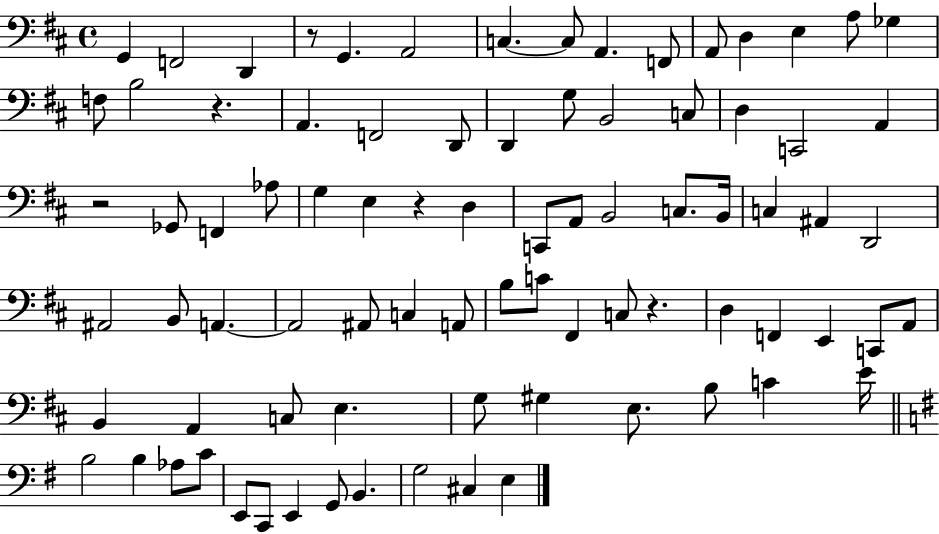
{
  \clef bass
  \time 4/4
  \defaultTimeSignature
  \key d \major
  g,4 f,2 d,4 | r8 g,4. a,2 | c4.~ c8 a,4. f,8 | a,8 d4 e4 a8 ges4 | \break f8 b2 r4. | a,4. f,2 d,8 | d,4 g8 b,2 c8 | d4 c,2 a,4 | \break r2 ges,8 f,4 aes8 | g4 e4 r4 d4 | c,8 a,8 b,2 c8. b,16 | c4 ais,4 d,2 | \break ais,2 b,8 a,4.~ | a,2 ais,8 c4 a,8 | b8 c'8 fis,4 c8 r4. | d4 f,4 e,4 c,8 a,8 | \break b,4 a,4 c8 e4. | g8 gis4 e8. b8 c'4 e'16 | \bar "||" \break \key g \major b2 b4 aes8 c'8 | e,8 c,8 e,4 g,8 b,4. | g2 cis4 e4 | \bar "|."
}